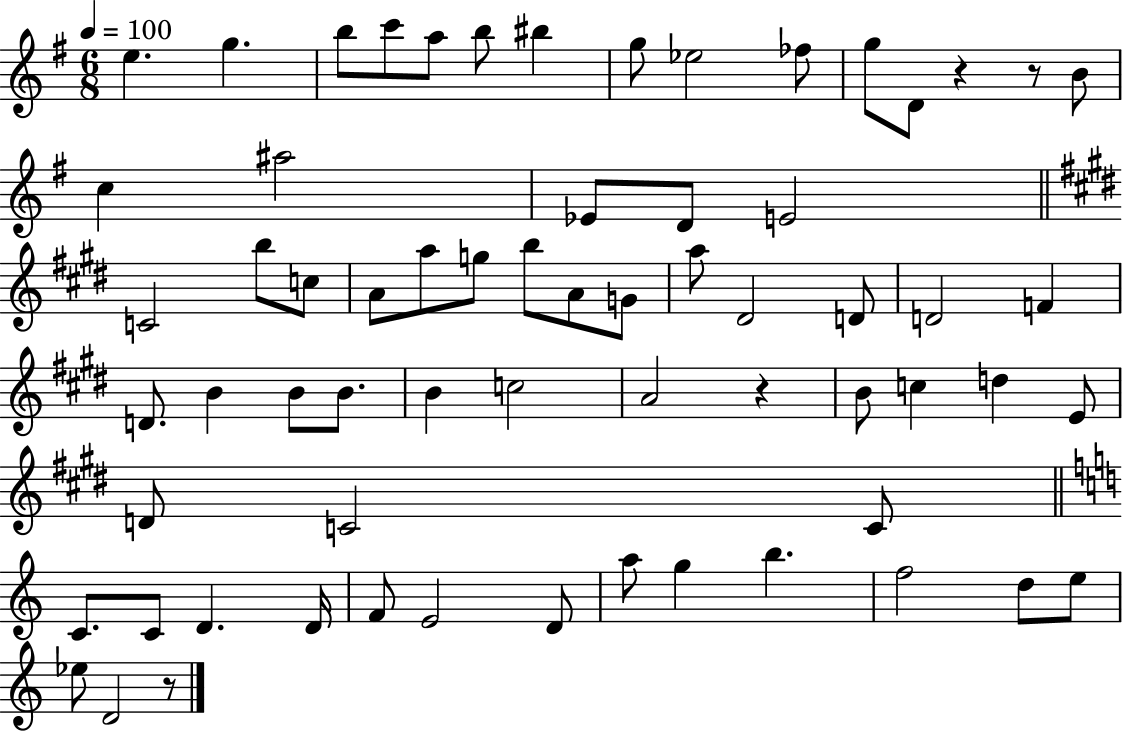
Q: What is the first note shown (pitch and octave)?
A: E5